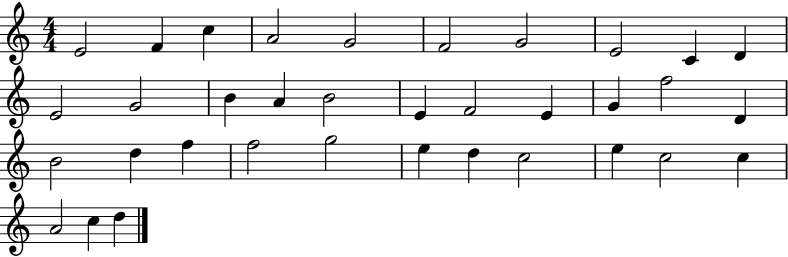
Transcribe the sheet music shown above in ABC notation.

X:1
T:
M:4/4
L:1/8
K:C
E4 F2 c2 | A4 G4 | F4 G4 | E4 C2 D2 |
E4 G4 | B2 A2 B4 | E2 F4 E2 | G2 f4 D2 |
B4 d2 f2 | f4 g4 | e2 d2 c4 | e2 c4 c2 |
A4 c2 d2 |]